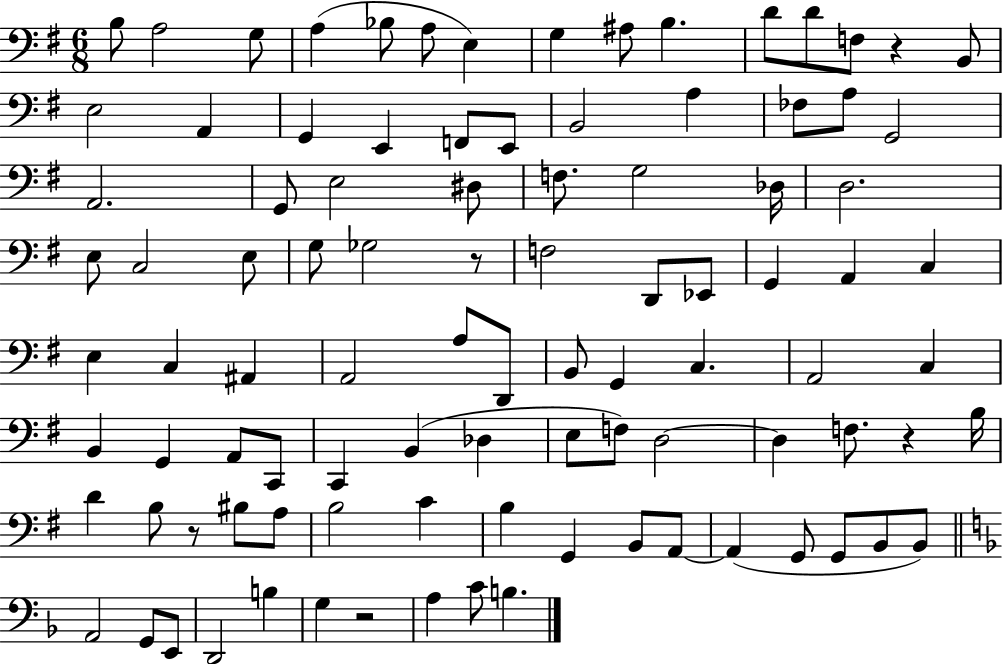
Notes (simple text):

B3/e A3/h G3/e A3/q Bb3/e A3/e E3/q G3/q A#3/e B3/q. D4/e D4/e F3/e R/q B2/e E3/h A2/q G2/q E2/q F2/e E2/e B2/h A3/q Fb3/e A3/e G2/h A2/h. G2/e E3/h D#3/e F3/e. G3/h Db3/s D3/h. E3/e C3/h E3/e G3/e Gb3/h R/e F3/h D2/e Eb2/e G2/q A2/q C3/q E3/q C3/q A#2/q A2/h A3/e D2/e B2/e G2/q C3/q. A2/h C3/q B2/q G2/q A2/e C2/e C2/q B2/q Db3/q E3/e F3/e D3/h D3/q F3/e. R/q B3/s D4/q B3/e R/e B#3/e A3/e B3/h C4/q B3/q G2/q B2/e A2/e A2/q G2/e G2/e B2/e B2/e A2/h G2/e E2/e D2/h B3/q G3/q R/h A3/q C4/e B3/q.